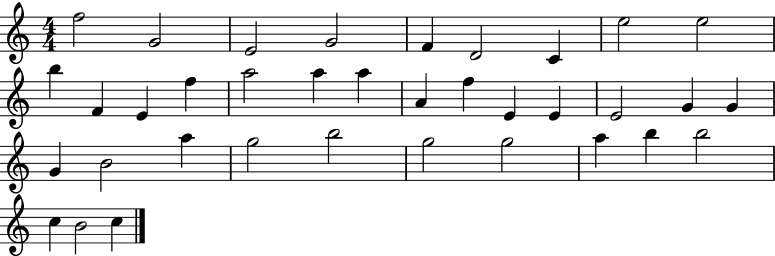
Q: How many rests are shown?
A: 0